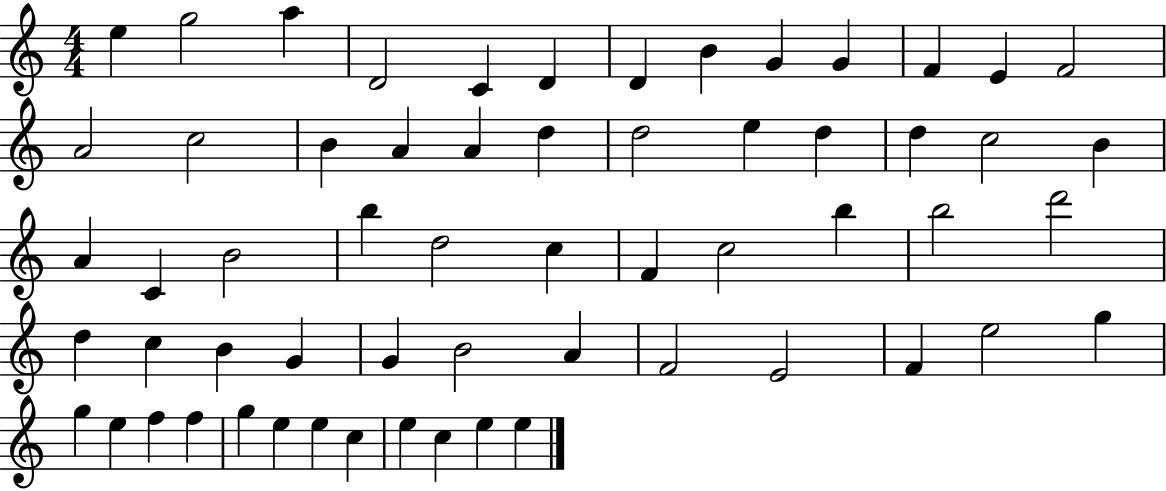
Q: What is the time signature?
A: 4/4